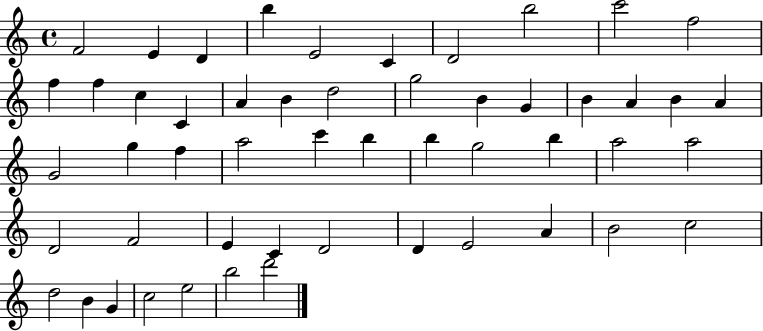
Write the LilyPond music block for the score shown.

{
  \clef treble
  \time 4/4
  \defaultTimeSignature
  \key c \major
  f'2 e'4 d'4 | b''4 e'2 c'4 | d'2 b''2 | c'''2 f''2 | \break f''4 f''4 c''4 c'4 | a'4 b'4 d''2 | g''2 b'4 g'4 | b'4 a'4 b'4 a'4 | \break g'2 g''4 f''4 | a''2 c'''4 b''4 | b''4 g''2 b''4 | a''2 a''2 | \break d'2 f'2 | e'4 c'4 d'2 | d'4 e'2 a'4 | b'2 c''2 | \break d''2 b'4 g'4 | c''2 e''2 | b''2 d'''2 | \bar "|."
}